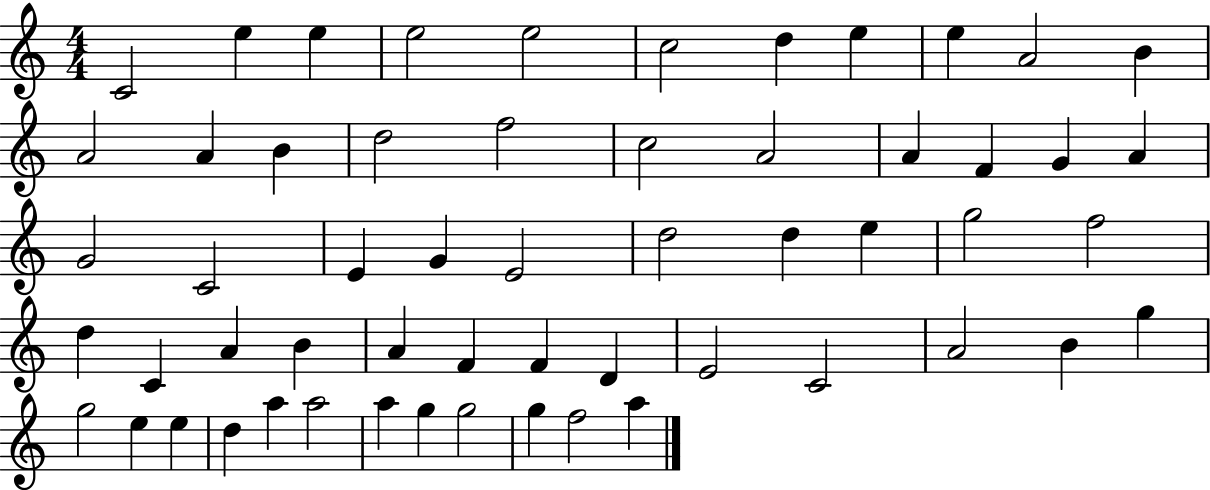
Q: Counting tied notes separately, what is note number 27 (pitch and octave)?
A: E4